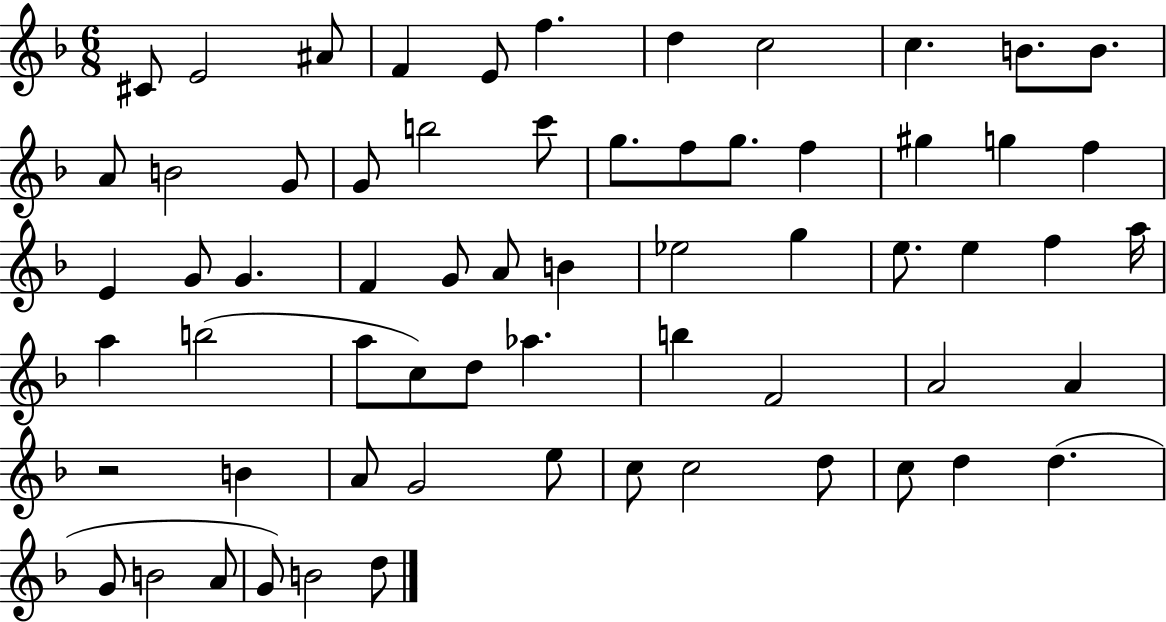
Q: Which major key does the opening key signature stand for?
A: F major